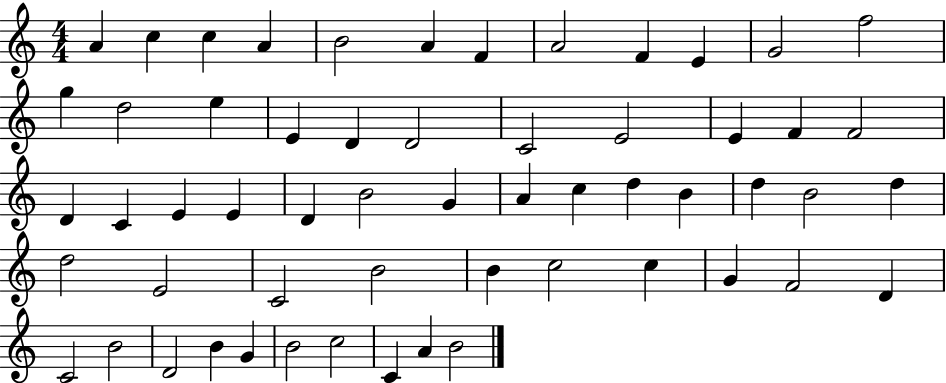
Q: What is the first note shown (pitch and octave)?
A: A4